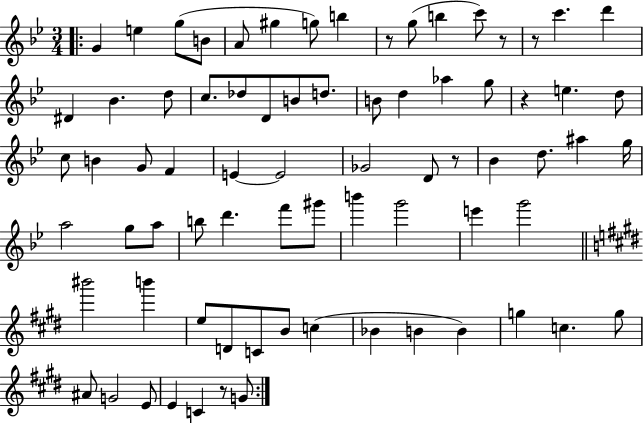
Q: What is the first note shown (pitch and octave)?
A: G4